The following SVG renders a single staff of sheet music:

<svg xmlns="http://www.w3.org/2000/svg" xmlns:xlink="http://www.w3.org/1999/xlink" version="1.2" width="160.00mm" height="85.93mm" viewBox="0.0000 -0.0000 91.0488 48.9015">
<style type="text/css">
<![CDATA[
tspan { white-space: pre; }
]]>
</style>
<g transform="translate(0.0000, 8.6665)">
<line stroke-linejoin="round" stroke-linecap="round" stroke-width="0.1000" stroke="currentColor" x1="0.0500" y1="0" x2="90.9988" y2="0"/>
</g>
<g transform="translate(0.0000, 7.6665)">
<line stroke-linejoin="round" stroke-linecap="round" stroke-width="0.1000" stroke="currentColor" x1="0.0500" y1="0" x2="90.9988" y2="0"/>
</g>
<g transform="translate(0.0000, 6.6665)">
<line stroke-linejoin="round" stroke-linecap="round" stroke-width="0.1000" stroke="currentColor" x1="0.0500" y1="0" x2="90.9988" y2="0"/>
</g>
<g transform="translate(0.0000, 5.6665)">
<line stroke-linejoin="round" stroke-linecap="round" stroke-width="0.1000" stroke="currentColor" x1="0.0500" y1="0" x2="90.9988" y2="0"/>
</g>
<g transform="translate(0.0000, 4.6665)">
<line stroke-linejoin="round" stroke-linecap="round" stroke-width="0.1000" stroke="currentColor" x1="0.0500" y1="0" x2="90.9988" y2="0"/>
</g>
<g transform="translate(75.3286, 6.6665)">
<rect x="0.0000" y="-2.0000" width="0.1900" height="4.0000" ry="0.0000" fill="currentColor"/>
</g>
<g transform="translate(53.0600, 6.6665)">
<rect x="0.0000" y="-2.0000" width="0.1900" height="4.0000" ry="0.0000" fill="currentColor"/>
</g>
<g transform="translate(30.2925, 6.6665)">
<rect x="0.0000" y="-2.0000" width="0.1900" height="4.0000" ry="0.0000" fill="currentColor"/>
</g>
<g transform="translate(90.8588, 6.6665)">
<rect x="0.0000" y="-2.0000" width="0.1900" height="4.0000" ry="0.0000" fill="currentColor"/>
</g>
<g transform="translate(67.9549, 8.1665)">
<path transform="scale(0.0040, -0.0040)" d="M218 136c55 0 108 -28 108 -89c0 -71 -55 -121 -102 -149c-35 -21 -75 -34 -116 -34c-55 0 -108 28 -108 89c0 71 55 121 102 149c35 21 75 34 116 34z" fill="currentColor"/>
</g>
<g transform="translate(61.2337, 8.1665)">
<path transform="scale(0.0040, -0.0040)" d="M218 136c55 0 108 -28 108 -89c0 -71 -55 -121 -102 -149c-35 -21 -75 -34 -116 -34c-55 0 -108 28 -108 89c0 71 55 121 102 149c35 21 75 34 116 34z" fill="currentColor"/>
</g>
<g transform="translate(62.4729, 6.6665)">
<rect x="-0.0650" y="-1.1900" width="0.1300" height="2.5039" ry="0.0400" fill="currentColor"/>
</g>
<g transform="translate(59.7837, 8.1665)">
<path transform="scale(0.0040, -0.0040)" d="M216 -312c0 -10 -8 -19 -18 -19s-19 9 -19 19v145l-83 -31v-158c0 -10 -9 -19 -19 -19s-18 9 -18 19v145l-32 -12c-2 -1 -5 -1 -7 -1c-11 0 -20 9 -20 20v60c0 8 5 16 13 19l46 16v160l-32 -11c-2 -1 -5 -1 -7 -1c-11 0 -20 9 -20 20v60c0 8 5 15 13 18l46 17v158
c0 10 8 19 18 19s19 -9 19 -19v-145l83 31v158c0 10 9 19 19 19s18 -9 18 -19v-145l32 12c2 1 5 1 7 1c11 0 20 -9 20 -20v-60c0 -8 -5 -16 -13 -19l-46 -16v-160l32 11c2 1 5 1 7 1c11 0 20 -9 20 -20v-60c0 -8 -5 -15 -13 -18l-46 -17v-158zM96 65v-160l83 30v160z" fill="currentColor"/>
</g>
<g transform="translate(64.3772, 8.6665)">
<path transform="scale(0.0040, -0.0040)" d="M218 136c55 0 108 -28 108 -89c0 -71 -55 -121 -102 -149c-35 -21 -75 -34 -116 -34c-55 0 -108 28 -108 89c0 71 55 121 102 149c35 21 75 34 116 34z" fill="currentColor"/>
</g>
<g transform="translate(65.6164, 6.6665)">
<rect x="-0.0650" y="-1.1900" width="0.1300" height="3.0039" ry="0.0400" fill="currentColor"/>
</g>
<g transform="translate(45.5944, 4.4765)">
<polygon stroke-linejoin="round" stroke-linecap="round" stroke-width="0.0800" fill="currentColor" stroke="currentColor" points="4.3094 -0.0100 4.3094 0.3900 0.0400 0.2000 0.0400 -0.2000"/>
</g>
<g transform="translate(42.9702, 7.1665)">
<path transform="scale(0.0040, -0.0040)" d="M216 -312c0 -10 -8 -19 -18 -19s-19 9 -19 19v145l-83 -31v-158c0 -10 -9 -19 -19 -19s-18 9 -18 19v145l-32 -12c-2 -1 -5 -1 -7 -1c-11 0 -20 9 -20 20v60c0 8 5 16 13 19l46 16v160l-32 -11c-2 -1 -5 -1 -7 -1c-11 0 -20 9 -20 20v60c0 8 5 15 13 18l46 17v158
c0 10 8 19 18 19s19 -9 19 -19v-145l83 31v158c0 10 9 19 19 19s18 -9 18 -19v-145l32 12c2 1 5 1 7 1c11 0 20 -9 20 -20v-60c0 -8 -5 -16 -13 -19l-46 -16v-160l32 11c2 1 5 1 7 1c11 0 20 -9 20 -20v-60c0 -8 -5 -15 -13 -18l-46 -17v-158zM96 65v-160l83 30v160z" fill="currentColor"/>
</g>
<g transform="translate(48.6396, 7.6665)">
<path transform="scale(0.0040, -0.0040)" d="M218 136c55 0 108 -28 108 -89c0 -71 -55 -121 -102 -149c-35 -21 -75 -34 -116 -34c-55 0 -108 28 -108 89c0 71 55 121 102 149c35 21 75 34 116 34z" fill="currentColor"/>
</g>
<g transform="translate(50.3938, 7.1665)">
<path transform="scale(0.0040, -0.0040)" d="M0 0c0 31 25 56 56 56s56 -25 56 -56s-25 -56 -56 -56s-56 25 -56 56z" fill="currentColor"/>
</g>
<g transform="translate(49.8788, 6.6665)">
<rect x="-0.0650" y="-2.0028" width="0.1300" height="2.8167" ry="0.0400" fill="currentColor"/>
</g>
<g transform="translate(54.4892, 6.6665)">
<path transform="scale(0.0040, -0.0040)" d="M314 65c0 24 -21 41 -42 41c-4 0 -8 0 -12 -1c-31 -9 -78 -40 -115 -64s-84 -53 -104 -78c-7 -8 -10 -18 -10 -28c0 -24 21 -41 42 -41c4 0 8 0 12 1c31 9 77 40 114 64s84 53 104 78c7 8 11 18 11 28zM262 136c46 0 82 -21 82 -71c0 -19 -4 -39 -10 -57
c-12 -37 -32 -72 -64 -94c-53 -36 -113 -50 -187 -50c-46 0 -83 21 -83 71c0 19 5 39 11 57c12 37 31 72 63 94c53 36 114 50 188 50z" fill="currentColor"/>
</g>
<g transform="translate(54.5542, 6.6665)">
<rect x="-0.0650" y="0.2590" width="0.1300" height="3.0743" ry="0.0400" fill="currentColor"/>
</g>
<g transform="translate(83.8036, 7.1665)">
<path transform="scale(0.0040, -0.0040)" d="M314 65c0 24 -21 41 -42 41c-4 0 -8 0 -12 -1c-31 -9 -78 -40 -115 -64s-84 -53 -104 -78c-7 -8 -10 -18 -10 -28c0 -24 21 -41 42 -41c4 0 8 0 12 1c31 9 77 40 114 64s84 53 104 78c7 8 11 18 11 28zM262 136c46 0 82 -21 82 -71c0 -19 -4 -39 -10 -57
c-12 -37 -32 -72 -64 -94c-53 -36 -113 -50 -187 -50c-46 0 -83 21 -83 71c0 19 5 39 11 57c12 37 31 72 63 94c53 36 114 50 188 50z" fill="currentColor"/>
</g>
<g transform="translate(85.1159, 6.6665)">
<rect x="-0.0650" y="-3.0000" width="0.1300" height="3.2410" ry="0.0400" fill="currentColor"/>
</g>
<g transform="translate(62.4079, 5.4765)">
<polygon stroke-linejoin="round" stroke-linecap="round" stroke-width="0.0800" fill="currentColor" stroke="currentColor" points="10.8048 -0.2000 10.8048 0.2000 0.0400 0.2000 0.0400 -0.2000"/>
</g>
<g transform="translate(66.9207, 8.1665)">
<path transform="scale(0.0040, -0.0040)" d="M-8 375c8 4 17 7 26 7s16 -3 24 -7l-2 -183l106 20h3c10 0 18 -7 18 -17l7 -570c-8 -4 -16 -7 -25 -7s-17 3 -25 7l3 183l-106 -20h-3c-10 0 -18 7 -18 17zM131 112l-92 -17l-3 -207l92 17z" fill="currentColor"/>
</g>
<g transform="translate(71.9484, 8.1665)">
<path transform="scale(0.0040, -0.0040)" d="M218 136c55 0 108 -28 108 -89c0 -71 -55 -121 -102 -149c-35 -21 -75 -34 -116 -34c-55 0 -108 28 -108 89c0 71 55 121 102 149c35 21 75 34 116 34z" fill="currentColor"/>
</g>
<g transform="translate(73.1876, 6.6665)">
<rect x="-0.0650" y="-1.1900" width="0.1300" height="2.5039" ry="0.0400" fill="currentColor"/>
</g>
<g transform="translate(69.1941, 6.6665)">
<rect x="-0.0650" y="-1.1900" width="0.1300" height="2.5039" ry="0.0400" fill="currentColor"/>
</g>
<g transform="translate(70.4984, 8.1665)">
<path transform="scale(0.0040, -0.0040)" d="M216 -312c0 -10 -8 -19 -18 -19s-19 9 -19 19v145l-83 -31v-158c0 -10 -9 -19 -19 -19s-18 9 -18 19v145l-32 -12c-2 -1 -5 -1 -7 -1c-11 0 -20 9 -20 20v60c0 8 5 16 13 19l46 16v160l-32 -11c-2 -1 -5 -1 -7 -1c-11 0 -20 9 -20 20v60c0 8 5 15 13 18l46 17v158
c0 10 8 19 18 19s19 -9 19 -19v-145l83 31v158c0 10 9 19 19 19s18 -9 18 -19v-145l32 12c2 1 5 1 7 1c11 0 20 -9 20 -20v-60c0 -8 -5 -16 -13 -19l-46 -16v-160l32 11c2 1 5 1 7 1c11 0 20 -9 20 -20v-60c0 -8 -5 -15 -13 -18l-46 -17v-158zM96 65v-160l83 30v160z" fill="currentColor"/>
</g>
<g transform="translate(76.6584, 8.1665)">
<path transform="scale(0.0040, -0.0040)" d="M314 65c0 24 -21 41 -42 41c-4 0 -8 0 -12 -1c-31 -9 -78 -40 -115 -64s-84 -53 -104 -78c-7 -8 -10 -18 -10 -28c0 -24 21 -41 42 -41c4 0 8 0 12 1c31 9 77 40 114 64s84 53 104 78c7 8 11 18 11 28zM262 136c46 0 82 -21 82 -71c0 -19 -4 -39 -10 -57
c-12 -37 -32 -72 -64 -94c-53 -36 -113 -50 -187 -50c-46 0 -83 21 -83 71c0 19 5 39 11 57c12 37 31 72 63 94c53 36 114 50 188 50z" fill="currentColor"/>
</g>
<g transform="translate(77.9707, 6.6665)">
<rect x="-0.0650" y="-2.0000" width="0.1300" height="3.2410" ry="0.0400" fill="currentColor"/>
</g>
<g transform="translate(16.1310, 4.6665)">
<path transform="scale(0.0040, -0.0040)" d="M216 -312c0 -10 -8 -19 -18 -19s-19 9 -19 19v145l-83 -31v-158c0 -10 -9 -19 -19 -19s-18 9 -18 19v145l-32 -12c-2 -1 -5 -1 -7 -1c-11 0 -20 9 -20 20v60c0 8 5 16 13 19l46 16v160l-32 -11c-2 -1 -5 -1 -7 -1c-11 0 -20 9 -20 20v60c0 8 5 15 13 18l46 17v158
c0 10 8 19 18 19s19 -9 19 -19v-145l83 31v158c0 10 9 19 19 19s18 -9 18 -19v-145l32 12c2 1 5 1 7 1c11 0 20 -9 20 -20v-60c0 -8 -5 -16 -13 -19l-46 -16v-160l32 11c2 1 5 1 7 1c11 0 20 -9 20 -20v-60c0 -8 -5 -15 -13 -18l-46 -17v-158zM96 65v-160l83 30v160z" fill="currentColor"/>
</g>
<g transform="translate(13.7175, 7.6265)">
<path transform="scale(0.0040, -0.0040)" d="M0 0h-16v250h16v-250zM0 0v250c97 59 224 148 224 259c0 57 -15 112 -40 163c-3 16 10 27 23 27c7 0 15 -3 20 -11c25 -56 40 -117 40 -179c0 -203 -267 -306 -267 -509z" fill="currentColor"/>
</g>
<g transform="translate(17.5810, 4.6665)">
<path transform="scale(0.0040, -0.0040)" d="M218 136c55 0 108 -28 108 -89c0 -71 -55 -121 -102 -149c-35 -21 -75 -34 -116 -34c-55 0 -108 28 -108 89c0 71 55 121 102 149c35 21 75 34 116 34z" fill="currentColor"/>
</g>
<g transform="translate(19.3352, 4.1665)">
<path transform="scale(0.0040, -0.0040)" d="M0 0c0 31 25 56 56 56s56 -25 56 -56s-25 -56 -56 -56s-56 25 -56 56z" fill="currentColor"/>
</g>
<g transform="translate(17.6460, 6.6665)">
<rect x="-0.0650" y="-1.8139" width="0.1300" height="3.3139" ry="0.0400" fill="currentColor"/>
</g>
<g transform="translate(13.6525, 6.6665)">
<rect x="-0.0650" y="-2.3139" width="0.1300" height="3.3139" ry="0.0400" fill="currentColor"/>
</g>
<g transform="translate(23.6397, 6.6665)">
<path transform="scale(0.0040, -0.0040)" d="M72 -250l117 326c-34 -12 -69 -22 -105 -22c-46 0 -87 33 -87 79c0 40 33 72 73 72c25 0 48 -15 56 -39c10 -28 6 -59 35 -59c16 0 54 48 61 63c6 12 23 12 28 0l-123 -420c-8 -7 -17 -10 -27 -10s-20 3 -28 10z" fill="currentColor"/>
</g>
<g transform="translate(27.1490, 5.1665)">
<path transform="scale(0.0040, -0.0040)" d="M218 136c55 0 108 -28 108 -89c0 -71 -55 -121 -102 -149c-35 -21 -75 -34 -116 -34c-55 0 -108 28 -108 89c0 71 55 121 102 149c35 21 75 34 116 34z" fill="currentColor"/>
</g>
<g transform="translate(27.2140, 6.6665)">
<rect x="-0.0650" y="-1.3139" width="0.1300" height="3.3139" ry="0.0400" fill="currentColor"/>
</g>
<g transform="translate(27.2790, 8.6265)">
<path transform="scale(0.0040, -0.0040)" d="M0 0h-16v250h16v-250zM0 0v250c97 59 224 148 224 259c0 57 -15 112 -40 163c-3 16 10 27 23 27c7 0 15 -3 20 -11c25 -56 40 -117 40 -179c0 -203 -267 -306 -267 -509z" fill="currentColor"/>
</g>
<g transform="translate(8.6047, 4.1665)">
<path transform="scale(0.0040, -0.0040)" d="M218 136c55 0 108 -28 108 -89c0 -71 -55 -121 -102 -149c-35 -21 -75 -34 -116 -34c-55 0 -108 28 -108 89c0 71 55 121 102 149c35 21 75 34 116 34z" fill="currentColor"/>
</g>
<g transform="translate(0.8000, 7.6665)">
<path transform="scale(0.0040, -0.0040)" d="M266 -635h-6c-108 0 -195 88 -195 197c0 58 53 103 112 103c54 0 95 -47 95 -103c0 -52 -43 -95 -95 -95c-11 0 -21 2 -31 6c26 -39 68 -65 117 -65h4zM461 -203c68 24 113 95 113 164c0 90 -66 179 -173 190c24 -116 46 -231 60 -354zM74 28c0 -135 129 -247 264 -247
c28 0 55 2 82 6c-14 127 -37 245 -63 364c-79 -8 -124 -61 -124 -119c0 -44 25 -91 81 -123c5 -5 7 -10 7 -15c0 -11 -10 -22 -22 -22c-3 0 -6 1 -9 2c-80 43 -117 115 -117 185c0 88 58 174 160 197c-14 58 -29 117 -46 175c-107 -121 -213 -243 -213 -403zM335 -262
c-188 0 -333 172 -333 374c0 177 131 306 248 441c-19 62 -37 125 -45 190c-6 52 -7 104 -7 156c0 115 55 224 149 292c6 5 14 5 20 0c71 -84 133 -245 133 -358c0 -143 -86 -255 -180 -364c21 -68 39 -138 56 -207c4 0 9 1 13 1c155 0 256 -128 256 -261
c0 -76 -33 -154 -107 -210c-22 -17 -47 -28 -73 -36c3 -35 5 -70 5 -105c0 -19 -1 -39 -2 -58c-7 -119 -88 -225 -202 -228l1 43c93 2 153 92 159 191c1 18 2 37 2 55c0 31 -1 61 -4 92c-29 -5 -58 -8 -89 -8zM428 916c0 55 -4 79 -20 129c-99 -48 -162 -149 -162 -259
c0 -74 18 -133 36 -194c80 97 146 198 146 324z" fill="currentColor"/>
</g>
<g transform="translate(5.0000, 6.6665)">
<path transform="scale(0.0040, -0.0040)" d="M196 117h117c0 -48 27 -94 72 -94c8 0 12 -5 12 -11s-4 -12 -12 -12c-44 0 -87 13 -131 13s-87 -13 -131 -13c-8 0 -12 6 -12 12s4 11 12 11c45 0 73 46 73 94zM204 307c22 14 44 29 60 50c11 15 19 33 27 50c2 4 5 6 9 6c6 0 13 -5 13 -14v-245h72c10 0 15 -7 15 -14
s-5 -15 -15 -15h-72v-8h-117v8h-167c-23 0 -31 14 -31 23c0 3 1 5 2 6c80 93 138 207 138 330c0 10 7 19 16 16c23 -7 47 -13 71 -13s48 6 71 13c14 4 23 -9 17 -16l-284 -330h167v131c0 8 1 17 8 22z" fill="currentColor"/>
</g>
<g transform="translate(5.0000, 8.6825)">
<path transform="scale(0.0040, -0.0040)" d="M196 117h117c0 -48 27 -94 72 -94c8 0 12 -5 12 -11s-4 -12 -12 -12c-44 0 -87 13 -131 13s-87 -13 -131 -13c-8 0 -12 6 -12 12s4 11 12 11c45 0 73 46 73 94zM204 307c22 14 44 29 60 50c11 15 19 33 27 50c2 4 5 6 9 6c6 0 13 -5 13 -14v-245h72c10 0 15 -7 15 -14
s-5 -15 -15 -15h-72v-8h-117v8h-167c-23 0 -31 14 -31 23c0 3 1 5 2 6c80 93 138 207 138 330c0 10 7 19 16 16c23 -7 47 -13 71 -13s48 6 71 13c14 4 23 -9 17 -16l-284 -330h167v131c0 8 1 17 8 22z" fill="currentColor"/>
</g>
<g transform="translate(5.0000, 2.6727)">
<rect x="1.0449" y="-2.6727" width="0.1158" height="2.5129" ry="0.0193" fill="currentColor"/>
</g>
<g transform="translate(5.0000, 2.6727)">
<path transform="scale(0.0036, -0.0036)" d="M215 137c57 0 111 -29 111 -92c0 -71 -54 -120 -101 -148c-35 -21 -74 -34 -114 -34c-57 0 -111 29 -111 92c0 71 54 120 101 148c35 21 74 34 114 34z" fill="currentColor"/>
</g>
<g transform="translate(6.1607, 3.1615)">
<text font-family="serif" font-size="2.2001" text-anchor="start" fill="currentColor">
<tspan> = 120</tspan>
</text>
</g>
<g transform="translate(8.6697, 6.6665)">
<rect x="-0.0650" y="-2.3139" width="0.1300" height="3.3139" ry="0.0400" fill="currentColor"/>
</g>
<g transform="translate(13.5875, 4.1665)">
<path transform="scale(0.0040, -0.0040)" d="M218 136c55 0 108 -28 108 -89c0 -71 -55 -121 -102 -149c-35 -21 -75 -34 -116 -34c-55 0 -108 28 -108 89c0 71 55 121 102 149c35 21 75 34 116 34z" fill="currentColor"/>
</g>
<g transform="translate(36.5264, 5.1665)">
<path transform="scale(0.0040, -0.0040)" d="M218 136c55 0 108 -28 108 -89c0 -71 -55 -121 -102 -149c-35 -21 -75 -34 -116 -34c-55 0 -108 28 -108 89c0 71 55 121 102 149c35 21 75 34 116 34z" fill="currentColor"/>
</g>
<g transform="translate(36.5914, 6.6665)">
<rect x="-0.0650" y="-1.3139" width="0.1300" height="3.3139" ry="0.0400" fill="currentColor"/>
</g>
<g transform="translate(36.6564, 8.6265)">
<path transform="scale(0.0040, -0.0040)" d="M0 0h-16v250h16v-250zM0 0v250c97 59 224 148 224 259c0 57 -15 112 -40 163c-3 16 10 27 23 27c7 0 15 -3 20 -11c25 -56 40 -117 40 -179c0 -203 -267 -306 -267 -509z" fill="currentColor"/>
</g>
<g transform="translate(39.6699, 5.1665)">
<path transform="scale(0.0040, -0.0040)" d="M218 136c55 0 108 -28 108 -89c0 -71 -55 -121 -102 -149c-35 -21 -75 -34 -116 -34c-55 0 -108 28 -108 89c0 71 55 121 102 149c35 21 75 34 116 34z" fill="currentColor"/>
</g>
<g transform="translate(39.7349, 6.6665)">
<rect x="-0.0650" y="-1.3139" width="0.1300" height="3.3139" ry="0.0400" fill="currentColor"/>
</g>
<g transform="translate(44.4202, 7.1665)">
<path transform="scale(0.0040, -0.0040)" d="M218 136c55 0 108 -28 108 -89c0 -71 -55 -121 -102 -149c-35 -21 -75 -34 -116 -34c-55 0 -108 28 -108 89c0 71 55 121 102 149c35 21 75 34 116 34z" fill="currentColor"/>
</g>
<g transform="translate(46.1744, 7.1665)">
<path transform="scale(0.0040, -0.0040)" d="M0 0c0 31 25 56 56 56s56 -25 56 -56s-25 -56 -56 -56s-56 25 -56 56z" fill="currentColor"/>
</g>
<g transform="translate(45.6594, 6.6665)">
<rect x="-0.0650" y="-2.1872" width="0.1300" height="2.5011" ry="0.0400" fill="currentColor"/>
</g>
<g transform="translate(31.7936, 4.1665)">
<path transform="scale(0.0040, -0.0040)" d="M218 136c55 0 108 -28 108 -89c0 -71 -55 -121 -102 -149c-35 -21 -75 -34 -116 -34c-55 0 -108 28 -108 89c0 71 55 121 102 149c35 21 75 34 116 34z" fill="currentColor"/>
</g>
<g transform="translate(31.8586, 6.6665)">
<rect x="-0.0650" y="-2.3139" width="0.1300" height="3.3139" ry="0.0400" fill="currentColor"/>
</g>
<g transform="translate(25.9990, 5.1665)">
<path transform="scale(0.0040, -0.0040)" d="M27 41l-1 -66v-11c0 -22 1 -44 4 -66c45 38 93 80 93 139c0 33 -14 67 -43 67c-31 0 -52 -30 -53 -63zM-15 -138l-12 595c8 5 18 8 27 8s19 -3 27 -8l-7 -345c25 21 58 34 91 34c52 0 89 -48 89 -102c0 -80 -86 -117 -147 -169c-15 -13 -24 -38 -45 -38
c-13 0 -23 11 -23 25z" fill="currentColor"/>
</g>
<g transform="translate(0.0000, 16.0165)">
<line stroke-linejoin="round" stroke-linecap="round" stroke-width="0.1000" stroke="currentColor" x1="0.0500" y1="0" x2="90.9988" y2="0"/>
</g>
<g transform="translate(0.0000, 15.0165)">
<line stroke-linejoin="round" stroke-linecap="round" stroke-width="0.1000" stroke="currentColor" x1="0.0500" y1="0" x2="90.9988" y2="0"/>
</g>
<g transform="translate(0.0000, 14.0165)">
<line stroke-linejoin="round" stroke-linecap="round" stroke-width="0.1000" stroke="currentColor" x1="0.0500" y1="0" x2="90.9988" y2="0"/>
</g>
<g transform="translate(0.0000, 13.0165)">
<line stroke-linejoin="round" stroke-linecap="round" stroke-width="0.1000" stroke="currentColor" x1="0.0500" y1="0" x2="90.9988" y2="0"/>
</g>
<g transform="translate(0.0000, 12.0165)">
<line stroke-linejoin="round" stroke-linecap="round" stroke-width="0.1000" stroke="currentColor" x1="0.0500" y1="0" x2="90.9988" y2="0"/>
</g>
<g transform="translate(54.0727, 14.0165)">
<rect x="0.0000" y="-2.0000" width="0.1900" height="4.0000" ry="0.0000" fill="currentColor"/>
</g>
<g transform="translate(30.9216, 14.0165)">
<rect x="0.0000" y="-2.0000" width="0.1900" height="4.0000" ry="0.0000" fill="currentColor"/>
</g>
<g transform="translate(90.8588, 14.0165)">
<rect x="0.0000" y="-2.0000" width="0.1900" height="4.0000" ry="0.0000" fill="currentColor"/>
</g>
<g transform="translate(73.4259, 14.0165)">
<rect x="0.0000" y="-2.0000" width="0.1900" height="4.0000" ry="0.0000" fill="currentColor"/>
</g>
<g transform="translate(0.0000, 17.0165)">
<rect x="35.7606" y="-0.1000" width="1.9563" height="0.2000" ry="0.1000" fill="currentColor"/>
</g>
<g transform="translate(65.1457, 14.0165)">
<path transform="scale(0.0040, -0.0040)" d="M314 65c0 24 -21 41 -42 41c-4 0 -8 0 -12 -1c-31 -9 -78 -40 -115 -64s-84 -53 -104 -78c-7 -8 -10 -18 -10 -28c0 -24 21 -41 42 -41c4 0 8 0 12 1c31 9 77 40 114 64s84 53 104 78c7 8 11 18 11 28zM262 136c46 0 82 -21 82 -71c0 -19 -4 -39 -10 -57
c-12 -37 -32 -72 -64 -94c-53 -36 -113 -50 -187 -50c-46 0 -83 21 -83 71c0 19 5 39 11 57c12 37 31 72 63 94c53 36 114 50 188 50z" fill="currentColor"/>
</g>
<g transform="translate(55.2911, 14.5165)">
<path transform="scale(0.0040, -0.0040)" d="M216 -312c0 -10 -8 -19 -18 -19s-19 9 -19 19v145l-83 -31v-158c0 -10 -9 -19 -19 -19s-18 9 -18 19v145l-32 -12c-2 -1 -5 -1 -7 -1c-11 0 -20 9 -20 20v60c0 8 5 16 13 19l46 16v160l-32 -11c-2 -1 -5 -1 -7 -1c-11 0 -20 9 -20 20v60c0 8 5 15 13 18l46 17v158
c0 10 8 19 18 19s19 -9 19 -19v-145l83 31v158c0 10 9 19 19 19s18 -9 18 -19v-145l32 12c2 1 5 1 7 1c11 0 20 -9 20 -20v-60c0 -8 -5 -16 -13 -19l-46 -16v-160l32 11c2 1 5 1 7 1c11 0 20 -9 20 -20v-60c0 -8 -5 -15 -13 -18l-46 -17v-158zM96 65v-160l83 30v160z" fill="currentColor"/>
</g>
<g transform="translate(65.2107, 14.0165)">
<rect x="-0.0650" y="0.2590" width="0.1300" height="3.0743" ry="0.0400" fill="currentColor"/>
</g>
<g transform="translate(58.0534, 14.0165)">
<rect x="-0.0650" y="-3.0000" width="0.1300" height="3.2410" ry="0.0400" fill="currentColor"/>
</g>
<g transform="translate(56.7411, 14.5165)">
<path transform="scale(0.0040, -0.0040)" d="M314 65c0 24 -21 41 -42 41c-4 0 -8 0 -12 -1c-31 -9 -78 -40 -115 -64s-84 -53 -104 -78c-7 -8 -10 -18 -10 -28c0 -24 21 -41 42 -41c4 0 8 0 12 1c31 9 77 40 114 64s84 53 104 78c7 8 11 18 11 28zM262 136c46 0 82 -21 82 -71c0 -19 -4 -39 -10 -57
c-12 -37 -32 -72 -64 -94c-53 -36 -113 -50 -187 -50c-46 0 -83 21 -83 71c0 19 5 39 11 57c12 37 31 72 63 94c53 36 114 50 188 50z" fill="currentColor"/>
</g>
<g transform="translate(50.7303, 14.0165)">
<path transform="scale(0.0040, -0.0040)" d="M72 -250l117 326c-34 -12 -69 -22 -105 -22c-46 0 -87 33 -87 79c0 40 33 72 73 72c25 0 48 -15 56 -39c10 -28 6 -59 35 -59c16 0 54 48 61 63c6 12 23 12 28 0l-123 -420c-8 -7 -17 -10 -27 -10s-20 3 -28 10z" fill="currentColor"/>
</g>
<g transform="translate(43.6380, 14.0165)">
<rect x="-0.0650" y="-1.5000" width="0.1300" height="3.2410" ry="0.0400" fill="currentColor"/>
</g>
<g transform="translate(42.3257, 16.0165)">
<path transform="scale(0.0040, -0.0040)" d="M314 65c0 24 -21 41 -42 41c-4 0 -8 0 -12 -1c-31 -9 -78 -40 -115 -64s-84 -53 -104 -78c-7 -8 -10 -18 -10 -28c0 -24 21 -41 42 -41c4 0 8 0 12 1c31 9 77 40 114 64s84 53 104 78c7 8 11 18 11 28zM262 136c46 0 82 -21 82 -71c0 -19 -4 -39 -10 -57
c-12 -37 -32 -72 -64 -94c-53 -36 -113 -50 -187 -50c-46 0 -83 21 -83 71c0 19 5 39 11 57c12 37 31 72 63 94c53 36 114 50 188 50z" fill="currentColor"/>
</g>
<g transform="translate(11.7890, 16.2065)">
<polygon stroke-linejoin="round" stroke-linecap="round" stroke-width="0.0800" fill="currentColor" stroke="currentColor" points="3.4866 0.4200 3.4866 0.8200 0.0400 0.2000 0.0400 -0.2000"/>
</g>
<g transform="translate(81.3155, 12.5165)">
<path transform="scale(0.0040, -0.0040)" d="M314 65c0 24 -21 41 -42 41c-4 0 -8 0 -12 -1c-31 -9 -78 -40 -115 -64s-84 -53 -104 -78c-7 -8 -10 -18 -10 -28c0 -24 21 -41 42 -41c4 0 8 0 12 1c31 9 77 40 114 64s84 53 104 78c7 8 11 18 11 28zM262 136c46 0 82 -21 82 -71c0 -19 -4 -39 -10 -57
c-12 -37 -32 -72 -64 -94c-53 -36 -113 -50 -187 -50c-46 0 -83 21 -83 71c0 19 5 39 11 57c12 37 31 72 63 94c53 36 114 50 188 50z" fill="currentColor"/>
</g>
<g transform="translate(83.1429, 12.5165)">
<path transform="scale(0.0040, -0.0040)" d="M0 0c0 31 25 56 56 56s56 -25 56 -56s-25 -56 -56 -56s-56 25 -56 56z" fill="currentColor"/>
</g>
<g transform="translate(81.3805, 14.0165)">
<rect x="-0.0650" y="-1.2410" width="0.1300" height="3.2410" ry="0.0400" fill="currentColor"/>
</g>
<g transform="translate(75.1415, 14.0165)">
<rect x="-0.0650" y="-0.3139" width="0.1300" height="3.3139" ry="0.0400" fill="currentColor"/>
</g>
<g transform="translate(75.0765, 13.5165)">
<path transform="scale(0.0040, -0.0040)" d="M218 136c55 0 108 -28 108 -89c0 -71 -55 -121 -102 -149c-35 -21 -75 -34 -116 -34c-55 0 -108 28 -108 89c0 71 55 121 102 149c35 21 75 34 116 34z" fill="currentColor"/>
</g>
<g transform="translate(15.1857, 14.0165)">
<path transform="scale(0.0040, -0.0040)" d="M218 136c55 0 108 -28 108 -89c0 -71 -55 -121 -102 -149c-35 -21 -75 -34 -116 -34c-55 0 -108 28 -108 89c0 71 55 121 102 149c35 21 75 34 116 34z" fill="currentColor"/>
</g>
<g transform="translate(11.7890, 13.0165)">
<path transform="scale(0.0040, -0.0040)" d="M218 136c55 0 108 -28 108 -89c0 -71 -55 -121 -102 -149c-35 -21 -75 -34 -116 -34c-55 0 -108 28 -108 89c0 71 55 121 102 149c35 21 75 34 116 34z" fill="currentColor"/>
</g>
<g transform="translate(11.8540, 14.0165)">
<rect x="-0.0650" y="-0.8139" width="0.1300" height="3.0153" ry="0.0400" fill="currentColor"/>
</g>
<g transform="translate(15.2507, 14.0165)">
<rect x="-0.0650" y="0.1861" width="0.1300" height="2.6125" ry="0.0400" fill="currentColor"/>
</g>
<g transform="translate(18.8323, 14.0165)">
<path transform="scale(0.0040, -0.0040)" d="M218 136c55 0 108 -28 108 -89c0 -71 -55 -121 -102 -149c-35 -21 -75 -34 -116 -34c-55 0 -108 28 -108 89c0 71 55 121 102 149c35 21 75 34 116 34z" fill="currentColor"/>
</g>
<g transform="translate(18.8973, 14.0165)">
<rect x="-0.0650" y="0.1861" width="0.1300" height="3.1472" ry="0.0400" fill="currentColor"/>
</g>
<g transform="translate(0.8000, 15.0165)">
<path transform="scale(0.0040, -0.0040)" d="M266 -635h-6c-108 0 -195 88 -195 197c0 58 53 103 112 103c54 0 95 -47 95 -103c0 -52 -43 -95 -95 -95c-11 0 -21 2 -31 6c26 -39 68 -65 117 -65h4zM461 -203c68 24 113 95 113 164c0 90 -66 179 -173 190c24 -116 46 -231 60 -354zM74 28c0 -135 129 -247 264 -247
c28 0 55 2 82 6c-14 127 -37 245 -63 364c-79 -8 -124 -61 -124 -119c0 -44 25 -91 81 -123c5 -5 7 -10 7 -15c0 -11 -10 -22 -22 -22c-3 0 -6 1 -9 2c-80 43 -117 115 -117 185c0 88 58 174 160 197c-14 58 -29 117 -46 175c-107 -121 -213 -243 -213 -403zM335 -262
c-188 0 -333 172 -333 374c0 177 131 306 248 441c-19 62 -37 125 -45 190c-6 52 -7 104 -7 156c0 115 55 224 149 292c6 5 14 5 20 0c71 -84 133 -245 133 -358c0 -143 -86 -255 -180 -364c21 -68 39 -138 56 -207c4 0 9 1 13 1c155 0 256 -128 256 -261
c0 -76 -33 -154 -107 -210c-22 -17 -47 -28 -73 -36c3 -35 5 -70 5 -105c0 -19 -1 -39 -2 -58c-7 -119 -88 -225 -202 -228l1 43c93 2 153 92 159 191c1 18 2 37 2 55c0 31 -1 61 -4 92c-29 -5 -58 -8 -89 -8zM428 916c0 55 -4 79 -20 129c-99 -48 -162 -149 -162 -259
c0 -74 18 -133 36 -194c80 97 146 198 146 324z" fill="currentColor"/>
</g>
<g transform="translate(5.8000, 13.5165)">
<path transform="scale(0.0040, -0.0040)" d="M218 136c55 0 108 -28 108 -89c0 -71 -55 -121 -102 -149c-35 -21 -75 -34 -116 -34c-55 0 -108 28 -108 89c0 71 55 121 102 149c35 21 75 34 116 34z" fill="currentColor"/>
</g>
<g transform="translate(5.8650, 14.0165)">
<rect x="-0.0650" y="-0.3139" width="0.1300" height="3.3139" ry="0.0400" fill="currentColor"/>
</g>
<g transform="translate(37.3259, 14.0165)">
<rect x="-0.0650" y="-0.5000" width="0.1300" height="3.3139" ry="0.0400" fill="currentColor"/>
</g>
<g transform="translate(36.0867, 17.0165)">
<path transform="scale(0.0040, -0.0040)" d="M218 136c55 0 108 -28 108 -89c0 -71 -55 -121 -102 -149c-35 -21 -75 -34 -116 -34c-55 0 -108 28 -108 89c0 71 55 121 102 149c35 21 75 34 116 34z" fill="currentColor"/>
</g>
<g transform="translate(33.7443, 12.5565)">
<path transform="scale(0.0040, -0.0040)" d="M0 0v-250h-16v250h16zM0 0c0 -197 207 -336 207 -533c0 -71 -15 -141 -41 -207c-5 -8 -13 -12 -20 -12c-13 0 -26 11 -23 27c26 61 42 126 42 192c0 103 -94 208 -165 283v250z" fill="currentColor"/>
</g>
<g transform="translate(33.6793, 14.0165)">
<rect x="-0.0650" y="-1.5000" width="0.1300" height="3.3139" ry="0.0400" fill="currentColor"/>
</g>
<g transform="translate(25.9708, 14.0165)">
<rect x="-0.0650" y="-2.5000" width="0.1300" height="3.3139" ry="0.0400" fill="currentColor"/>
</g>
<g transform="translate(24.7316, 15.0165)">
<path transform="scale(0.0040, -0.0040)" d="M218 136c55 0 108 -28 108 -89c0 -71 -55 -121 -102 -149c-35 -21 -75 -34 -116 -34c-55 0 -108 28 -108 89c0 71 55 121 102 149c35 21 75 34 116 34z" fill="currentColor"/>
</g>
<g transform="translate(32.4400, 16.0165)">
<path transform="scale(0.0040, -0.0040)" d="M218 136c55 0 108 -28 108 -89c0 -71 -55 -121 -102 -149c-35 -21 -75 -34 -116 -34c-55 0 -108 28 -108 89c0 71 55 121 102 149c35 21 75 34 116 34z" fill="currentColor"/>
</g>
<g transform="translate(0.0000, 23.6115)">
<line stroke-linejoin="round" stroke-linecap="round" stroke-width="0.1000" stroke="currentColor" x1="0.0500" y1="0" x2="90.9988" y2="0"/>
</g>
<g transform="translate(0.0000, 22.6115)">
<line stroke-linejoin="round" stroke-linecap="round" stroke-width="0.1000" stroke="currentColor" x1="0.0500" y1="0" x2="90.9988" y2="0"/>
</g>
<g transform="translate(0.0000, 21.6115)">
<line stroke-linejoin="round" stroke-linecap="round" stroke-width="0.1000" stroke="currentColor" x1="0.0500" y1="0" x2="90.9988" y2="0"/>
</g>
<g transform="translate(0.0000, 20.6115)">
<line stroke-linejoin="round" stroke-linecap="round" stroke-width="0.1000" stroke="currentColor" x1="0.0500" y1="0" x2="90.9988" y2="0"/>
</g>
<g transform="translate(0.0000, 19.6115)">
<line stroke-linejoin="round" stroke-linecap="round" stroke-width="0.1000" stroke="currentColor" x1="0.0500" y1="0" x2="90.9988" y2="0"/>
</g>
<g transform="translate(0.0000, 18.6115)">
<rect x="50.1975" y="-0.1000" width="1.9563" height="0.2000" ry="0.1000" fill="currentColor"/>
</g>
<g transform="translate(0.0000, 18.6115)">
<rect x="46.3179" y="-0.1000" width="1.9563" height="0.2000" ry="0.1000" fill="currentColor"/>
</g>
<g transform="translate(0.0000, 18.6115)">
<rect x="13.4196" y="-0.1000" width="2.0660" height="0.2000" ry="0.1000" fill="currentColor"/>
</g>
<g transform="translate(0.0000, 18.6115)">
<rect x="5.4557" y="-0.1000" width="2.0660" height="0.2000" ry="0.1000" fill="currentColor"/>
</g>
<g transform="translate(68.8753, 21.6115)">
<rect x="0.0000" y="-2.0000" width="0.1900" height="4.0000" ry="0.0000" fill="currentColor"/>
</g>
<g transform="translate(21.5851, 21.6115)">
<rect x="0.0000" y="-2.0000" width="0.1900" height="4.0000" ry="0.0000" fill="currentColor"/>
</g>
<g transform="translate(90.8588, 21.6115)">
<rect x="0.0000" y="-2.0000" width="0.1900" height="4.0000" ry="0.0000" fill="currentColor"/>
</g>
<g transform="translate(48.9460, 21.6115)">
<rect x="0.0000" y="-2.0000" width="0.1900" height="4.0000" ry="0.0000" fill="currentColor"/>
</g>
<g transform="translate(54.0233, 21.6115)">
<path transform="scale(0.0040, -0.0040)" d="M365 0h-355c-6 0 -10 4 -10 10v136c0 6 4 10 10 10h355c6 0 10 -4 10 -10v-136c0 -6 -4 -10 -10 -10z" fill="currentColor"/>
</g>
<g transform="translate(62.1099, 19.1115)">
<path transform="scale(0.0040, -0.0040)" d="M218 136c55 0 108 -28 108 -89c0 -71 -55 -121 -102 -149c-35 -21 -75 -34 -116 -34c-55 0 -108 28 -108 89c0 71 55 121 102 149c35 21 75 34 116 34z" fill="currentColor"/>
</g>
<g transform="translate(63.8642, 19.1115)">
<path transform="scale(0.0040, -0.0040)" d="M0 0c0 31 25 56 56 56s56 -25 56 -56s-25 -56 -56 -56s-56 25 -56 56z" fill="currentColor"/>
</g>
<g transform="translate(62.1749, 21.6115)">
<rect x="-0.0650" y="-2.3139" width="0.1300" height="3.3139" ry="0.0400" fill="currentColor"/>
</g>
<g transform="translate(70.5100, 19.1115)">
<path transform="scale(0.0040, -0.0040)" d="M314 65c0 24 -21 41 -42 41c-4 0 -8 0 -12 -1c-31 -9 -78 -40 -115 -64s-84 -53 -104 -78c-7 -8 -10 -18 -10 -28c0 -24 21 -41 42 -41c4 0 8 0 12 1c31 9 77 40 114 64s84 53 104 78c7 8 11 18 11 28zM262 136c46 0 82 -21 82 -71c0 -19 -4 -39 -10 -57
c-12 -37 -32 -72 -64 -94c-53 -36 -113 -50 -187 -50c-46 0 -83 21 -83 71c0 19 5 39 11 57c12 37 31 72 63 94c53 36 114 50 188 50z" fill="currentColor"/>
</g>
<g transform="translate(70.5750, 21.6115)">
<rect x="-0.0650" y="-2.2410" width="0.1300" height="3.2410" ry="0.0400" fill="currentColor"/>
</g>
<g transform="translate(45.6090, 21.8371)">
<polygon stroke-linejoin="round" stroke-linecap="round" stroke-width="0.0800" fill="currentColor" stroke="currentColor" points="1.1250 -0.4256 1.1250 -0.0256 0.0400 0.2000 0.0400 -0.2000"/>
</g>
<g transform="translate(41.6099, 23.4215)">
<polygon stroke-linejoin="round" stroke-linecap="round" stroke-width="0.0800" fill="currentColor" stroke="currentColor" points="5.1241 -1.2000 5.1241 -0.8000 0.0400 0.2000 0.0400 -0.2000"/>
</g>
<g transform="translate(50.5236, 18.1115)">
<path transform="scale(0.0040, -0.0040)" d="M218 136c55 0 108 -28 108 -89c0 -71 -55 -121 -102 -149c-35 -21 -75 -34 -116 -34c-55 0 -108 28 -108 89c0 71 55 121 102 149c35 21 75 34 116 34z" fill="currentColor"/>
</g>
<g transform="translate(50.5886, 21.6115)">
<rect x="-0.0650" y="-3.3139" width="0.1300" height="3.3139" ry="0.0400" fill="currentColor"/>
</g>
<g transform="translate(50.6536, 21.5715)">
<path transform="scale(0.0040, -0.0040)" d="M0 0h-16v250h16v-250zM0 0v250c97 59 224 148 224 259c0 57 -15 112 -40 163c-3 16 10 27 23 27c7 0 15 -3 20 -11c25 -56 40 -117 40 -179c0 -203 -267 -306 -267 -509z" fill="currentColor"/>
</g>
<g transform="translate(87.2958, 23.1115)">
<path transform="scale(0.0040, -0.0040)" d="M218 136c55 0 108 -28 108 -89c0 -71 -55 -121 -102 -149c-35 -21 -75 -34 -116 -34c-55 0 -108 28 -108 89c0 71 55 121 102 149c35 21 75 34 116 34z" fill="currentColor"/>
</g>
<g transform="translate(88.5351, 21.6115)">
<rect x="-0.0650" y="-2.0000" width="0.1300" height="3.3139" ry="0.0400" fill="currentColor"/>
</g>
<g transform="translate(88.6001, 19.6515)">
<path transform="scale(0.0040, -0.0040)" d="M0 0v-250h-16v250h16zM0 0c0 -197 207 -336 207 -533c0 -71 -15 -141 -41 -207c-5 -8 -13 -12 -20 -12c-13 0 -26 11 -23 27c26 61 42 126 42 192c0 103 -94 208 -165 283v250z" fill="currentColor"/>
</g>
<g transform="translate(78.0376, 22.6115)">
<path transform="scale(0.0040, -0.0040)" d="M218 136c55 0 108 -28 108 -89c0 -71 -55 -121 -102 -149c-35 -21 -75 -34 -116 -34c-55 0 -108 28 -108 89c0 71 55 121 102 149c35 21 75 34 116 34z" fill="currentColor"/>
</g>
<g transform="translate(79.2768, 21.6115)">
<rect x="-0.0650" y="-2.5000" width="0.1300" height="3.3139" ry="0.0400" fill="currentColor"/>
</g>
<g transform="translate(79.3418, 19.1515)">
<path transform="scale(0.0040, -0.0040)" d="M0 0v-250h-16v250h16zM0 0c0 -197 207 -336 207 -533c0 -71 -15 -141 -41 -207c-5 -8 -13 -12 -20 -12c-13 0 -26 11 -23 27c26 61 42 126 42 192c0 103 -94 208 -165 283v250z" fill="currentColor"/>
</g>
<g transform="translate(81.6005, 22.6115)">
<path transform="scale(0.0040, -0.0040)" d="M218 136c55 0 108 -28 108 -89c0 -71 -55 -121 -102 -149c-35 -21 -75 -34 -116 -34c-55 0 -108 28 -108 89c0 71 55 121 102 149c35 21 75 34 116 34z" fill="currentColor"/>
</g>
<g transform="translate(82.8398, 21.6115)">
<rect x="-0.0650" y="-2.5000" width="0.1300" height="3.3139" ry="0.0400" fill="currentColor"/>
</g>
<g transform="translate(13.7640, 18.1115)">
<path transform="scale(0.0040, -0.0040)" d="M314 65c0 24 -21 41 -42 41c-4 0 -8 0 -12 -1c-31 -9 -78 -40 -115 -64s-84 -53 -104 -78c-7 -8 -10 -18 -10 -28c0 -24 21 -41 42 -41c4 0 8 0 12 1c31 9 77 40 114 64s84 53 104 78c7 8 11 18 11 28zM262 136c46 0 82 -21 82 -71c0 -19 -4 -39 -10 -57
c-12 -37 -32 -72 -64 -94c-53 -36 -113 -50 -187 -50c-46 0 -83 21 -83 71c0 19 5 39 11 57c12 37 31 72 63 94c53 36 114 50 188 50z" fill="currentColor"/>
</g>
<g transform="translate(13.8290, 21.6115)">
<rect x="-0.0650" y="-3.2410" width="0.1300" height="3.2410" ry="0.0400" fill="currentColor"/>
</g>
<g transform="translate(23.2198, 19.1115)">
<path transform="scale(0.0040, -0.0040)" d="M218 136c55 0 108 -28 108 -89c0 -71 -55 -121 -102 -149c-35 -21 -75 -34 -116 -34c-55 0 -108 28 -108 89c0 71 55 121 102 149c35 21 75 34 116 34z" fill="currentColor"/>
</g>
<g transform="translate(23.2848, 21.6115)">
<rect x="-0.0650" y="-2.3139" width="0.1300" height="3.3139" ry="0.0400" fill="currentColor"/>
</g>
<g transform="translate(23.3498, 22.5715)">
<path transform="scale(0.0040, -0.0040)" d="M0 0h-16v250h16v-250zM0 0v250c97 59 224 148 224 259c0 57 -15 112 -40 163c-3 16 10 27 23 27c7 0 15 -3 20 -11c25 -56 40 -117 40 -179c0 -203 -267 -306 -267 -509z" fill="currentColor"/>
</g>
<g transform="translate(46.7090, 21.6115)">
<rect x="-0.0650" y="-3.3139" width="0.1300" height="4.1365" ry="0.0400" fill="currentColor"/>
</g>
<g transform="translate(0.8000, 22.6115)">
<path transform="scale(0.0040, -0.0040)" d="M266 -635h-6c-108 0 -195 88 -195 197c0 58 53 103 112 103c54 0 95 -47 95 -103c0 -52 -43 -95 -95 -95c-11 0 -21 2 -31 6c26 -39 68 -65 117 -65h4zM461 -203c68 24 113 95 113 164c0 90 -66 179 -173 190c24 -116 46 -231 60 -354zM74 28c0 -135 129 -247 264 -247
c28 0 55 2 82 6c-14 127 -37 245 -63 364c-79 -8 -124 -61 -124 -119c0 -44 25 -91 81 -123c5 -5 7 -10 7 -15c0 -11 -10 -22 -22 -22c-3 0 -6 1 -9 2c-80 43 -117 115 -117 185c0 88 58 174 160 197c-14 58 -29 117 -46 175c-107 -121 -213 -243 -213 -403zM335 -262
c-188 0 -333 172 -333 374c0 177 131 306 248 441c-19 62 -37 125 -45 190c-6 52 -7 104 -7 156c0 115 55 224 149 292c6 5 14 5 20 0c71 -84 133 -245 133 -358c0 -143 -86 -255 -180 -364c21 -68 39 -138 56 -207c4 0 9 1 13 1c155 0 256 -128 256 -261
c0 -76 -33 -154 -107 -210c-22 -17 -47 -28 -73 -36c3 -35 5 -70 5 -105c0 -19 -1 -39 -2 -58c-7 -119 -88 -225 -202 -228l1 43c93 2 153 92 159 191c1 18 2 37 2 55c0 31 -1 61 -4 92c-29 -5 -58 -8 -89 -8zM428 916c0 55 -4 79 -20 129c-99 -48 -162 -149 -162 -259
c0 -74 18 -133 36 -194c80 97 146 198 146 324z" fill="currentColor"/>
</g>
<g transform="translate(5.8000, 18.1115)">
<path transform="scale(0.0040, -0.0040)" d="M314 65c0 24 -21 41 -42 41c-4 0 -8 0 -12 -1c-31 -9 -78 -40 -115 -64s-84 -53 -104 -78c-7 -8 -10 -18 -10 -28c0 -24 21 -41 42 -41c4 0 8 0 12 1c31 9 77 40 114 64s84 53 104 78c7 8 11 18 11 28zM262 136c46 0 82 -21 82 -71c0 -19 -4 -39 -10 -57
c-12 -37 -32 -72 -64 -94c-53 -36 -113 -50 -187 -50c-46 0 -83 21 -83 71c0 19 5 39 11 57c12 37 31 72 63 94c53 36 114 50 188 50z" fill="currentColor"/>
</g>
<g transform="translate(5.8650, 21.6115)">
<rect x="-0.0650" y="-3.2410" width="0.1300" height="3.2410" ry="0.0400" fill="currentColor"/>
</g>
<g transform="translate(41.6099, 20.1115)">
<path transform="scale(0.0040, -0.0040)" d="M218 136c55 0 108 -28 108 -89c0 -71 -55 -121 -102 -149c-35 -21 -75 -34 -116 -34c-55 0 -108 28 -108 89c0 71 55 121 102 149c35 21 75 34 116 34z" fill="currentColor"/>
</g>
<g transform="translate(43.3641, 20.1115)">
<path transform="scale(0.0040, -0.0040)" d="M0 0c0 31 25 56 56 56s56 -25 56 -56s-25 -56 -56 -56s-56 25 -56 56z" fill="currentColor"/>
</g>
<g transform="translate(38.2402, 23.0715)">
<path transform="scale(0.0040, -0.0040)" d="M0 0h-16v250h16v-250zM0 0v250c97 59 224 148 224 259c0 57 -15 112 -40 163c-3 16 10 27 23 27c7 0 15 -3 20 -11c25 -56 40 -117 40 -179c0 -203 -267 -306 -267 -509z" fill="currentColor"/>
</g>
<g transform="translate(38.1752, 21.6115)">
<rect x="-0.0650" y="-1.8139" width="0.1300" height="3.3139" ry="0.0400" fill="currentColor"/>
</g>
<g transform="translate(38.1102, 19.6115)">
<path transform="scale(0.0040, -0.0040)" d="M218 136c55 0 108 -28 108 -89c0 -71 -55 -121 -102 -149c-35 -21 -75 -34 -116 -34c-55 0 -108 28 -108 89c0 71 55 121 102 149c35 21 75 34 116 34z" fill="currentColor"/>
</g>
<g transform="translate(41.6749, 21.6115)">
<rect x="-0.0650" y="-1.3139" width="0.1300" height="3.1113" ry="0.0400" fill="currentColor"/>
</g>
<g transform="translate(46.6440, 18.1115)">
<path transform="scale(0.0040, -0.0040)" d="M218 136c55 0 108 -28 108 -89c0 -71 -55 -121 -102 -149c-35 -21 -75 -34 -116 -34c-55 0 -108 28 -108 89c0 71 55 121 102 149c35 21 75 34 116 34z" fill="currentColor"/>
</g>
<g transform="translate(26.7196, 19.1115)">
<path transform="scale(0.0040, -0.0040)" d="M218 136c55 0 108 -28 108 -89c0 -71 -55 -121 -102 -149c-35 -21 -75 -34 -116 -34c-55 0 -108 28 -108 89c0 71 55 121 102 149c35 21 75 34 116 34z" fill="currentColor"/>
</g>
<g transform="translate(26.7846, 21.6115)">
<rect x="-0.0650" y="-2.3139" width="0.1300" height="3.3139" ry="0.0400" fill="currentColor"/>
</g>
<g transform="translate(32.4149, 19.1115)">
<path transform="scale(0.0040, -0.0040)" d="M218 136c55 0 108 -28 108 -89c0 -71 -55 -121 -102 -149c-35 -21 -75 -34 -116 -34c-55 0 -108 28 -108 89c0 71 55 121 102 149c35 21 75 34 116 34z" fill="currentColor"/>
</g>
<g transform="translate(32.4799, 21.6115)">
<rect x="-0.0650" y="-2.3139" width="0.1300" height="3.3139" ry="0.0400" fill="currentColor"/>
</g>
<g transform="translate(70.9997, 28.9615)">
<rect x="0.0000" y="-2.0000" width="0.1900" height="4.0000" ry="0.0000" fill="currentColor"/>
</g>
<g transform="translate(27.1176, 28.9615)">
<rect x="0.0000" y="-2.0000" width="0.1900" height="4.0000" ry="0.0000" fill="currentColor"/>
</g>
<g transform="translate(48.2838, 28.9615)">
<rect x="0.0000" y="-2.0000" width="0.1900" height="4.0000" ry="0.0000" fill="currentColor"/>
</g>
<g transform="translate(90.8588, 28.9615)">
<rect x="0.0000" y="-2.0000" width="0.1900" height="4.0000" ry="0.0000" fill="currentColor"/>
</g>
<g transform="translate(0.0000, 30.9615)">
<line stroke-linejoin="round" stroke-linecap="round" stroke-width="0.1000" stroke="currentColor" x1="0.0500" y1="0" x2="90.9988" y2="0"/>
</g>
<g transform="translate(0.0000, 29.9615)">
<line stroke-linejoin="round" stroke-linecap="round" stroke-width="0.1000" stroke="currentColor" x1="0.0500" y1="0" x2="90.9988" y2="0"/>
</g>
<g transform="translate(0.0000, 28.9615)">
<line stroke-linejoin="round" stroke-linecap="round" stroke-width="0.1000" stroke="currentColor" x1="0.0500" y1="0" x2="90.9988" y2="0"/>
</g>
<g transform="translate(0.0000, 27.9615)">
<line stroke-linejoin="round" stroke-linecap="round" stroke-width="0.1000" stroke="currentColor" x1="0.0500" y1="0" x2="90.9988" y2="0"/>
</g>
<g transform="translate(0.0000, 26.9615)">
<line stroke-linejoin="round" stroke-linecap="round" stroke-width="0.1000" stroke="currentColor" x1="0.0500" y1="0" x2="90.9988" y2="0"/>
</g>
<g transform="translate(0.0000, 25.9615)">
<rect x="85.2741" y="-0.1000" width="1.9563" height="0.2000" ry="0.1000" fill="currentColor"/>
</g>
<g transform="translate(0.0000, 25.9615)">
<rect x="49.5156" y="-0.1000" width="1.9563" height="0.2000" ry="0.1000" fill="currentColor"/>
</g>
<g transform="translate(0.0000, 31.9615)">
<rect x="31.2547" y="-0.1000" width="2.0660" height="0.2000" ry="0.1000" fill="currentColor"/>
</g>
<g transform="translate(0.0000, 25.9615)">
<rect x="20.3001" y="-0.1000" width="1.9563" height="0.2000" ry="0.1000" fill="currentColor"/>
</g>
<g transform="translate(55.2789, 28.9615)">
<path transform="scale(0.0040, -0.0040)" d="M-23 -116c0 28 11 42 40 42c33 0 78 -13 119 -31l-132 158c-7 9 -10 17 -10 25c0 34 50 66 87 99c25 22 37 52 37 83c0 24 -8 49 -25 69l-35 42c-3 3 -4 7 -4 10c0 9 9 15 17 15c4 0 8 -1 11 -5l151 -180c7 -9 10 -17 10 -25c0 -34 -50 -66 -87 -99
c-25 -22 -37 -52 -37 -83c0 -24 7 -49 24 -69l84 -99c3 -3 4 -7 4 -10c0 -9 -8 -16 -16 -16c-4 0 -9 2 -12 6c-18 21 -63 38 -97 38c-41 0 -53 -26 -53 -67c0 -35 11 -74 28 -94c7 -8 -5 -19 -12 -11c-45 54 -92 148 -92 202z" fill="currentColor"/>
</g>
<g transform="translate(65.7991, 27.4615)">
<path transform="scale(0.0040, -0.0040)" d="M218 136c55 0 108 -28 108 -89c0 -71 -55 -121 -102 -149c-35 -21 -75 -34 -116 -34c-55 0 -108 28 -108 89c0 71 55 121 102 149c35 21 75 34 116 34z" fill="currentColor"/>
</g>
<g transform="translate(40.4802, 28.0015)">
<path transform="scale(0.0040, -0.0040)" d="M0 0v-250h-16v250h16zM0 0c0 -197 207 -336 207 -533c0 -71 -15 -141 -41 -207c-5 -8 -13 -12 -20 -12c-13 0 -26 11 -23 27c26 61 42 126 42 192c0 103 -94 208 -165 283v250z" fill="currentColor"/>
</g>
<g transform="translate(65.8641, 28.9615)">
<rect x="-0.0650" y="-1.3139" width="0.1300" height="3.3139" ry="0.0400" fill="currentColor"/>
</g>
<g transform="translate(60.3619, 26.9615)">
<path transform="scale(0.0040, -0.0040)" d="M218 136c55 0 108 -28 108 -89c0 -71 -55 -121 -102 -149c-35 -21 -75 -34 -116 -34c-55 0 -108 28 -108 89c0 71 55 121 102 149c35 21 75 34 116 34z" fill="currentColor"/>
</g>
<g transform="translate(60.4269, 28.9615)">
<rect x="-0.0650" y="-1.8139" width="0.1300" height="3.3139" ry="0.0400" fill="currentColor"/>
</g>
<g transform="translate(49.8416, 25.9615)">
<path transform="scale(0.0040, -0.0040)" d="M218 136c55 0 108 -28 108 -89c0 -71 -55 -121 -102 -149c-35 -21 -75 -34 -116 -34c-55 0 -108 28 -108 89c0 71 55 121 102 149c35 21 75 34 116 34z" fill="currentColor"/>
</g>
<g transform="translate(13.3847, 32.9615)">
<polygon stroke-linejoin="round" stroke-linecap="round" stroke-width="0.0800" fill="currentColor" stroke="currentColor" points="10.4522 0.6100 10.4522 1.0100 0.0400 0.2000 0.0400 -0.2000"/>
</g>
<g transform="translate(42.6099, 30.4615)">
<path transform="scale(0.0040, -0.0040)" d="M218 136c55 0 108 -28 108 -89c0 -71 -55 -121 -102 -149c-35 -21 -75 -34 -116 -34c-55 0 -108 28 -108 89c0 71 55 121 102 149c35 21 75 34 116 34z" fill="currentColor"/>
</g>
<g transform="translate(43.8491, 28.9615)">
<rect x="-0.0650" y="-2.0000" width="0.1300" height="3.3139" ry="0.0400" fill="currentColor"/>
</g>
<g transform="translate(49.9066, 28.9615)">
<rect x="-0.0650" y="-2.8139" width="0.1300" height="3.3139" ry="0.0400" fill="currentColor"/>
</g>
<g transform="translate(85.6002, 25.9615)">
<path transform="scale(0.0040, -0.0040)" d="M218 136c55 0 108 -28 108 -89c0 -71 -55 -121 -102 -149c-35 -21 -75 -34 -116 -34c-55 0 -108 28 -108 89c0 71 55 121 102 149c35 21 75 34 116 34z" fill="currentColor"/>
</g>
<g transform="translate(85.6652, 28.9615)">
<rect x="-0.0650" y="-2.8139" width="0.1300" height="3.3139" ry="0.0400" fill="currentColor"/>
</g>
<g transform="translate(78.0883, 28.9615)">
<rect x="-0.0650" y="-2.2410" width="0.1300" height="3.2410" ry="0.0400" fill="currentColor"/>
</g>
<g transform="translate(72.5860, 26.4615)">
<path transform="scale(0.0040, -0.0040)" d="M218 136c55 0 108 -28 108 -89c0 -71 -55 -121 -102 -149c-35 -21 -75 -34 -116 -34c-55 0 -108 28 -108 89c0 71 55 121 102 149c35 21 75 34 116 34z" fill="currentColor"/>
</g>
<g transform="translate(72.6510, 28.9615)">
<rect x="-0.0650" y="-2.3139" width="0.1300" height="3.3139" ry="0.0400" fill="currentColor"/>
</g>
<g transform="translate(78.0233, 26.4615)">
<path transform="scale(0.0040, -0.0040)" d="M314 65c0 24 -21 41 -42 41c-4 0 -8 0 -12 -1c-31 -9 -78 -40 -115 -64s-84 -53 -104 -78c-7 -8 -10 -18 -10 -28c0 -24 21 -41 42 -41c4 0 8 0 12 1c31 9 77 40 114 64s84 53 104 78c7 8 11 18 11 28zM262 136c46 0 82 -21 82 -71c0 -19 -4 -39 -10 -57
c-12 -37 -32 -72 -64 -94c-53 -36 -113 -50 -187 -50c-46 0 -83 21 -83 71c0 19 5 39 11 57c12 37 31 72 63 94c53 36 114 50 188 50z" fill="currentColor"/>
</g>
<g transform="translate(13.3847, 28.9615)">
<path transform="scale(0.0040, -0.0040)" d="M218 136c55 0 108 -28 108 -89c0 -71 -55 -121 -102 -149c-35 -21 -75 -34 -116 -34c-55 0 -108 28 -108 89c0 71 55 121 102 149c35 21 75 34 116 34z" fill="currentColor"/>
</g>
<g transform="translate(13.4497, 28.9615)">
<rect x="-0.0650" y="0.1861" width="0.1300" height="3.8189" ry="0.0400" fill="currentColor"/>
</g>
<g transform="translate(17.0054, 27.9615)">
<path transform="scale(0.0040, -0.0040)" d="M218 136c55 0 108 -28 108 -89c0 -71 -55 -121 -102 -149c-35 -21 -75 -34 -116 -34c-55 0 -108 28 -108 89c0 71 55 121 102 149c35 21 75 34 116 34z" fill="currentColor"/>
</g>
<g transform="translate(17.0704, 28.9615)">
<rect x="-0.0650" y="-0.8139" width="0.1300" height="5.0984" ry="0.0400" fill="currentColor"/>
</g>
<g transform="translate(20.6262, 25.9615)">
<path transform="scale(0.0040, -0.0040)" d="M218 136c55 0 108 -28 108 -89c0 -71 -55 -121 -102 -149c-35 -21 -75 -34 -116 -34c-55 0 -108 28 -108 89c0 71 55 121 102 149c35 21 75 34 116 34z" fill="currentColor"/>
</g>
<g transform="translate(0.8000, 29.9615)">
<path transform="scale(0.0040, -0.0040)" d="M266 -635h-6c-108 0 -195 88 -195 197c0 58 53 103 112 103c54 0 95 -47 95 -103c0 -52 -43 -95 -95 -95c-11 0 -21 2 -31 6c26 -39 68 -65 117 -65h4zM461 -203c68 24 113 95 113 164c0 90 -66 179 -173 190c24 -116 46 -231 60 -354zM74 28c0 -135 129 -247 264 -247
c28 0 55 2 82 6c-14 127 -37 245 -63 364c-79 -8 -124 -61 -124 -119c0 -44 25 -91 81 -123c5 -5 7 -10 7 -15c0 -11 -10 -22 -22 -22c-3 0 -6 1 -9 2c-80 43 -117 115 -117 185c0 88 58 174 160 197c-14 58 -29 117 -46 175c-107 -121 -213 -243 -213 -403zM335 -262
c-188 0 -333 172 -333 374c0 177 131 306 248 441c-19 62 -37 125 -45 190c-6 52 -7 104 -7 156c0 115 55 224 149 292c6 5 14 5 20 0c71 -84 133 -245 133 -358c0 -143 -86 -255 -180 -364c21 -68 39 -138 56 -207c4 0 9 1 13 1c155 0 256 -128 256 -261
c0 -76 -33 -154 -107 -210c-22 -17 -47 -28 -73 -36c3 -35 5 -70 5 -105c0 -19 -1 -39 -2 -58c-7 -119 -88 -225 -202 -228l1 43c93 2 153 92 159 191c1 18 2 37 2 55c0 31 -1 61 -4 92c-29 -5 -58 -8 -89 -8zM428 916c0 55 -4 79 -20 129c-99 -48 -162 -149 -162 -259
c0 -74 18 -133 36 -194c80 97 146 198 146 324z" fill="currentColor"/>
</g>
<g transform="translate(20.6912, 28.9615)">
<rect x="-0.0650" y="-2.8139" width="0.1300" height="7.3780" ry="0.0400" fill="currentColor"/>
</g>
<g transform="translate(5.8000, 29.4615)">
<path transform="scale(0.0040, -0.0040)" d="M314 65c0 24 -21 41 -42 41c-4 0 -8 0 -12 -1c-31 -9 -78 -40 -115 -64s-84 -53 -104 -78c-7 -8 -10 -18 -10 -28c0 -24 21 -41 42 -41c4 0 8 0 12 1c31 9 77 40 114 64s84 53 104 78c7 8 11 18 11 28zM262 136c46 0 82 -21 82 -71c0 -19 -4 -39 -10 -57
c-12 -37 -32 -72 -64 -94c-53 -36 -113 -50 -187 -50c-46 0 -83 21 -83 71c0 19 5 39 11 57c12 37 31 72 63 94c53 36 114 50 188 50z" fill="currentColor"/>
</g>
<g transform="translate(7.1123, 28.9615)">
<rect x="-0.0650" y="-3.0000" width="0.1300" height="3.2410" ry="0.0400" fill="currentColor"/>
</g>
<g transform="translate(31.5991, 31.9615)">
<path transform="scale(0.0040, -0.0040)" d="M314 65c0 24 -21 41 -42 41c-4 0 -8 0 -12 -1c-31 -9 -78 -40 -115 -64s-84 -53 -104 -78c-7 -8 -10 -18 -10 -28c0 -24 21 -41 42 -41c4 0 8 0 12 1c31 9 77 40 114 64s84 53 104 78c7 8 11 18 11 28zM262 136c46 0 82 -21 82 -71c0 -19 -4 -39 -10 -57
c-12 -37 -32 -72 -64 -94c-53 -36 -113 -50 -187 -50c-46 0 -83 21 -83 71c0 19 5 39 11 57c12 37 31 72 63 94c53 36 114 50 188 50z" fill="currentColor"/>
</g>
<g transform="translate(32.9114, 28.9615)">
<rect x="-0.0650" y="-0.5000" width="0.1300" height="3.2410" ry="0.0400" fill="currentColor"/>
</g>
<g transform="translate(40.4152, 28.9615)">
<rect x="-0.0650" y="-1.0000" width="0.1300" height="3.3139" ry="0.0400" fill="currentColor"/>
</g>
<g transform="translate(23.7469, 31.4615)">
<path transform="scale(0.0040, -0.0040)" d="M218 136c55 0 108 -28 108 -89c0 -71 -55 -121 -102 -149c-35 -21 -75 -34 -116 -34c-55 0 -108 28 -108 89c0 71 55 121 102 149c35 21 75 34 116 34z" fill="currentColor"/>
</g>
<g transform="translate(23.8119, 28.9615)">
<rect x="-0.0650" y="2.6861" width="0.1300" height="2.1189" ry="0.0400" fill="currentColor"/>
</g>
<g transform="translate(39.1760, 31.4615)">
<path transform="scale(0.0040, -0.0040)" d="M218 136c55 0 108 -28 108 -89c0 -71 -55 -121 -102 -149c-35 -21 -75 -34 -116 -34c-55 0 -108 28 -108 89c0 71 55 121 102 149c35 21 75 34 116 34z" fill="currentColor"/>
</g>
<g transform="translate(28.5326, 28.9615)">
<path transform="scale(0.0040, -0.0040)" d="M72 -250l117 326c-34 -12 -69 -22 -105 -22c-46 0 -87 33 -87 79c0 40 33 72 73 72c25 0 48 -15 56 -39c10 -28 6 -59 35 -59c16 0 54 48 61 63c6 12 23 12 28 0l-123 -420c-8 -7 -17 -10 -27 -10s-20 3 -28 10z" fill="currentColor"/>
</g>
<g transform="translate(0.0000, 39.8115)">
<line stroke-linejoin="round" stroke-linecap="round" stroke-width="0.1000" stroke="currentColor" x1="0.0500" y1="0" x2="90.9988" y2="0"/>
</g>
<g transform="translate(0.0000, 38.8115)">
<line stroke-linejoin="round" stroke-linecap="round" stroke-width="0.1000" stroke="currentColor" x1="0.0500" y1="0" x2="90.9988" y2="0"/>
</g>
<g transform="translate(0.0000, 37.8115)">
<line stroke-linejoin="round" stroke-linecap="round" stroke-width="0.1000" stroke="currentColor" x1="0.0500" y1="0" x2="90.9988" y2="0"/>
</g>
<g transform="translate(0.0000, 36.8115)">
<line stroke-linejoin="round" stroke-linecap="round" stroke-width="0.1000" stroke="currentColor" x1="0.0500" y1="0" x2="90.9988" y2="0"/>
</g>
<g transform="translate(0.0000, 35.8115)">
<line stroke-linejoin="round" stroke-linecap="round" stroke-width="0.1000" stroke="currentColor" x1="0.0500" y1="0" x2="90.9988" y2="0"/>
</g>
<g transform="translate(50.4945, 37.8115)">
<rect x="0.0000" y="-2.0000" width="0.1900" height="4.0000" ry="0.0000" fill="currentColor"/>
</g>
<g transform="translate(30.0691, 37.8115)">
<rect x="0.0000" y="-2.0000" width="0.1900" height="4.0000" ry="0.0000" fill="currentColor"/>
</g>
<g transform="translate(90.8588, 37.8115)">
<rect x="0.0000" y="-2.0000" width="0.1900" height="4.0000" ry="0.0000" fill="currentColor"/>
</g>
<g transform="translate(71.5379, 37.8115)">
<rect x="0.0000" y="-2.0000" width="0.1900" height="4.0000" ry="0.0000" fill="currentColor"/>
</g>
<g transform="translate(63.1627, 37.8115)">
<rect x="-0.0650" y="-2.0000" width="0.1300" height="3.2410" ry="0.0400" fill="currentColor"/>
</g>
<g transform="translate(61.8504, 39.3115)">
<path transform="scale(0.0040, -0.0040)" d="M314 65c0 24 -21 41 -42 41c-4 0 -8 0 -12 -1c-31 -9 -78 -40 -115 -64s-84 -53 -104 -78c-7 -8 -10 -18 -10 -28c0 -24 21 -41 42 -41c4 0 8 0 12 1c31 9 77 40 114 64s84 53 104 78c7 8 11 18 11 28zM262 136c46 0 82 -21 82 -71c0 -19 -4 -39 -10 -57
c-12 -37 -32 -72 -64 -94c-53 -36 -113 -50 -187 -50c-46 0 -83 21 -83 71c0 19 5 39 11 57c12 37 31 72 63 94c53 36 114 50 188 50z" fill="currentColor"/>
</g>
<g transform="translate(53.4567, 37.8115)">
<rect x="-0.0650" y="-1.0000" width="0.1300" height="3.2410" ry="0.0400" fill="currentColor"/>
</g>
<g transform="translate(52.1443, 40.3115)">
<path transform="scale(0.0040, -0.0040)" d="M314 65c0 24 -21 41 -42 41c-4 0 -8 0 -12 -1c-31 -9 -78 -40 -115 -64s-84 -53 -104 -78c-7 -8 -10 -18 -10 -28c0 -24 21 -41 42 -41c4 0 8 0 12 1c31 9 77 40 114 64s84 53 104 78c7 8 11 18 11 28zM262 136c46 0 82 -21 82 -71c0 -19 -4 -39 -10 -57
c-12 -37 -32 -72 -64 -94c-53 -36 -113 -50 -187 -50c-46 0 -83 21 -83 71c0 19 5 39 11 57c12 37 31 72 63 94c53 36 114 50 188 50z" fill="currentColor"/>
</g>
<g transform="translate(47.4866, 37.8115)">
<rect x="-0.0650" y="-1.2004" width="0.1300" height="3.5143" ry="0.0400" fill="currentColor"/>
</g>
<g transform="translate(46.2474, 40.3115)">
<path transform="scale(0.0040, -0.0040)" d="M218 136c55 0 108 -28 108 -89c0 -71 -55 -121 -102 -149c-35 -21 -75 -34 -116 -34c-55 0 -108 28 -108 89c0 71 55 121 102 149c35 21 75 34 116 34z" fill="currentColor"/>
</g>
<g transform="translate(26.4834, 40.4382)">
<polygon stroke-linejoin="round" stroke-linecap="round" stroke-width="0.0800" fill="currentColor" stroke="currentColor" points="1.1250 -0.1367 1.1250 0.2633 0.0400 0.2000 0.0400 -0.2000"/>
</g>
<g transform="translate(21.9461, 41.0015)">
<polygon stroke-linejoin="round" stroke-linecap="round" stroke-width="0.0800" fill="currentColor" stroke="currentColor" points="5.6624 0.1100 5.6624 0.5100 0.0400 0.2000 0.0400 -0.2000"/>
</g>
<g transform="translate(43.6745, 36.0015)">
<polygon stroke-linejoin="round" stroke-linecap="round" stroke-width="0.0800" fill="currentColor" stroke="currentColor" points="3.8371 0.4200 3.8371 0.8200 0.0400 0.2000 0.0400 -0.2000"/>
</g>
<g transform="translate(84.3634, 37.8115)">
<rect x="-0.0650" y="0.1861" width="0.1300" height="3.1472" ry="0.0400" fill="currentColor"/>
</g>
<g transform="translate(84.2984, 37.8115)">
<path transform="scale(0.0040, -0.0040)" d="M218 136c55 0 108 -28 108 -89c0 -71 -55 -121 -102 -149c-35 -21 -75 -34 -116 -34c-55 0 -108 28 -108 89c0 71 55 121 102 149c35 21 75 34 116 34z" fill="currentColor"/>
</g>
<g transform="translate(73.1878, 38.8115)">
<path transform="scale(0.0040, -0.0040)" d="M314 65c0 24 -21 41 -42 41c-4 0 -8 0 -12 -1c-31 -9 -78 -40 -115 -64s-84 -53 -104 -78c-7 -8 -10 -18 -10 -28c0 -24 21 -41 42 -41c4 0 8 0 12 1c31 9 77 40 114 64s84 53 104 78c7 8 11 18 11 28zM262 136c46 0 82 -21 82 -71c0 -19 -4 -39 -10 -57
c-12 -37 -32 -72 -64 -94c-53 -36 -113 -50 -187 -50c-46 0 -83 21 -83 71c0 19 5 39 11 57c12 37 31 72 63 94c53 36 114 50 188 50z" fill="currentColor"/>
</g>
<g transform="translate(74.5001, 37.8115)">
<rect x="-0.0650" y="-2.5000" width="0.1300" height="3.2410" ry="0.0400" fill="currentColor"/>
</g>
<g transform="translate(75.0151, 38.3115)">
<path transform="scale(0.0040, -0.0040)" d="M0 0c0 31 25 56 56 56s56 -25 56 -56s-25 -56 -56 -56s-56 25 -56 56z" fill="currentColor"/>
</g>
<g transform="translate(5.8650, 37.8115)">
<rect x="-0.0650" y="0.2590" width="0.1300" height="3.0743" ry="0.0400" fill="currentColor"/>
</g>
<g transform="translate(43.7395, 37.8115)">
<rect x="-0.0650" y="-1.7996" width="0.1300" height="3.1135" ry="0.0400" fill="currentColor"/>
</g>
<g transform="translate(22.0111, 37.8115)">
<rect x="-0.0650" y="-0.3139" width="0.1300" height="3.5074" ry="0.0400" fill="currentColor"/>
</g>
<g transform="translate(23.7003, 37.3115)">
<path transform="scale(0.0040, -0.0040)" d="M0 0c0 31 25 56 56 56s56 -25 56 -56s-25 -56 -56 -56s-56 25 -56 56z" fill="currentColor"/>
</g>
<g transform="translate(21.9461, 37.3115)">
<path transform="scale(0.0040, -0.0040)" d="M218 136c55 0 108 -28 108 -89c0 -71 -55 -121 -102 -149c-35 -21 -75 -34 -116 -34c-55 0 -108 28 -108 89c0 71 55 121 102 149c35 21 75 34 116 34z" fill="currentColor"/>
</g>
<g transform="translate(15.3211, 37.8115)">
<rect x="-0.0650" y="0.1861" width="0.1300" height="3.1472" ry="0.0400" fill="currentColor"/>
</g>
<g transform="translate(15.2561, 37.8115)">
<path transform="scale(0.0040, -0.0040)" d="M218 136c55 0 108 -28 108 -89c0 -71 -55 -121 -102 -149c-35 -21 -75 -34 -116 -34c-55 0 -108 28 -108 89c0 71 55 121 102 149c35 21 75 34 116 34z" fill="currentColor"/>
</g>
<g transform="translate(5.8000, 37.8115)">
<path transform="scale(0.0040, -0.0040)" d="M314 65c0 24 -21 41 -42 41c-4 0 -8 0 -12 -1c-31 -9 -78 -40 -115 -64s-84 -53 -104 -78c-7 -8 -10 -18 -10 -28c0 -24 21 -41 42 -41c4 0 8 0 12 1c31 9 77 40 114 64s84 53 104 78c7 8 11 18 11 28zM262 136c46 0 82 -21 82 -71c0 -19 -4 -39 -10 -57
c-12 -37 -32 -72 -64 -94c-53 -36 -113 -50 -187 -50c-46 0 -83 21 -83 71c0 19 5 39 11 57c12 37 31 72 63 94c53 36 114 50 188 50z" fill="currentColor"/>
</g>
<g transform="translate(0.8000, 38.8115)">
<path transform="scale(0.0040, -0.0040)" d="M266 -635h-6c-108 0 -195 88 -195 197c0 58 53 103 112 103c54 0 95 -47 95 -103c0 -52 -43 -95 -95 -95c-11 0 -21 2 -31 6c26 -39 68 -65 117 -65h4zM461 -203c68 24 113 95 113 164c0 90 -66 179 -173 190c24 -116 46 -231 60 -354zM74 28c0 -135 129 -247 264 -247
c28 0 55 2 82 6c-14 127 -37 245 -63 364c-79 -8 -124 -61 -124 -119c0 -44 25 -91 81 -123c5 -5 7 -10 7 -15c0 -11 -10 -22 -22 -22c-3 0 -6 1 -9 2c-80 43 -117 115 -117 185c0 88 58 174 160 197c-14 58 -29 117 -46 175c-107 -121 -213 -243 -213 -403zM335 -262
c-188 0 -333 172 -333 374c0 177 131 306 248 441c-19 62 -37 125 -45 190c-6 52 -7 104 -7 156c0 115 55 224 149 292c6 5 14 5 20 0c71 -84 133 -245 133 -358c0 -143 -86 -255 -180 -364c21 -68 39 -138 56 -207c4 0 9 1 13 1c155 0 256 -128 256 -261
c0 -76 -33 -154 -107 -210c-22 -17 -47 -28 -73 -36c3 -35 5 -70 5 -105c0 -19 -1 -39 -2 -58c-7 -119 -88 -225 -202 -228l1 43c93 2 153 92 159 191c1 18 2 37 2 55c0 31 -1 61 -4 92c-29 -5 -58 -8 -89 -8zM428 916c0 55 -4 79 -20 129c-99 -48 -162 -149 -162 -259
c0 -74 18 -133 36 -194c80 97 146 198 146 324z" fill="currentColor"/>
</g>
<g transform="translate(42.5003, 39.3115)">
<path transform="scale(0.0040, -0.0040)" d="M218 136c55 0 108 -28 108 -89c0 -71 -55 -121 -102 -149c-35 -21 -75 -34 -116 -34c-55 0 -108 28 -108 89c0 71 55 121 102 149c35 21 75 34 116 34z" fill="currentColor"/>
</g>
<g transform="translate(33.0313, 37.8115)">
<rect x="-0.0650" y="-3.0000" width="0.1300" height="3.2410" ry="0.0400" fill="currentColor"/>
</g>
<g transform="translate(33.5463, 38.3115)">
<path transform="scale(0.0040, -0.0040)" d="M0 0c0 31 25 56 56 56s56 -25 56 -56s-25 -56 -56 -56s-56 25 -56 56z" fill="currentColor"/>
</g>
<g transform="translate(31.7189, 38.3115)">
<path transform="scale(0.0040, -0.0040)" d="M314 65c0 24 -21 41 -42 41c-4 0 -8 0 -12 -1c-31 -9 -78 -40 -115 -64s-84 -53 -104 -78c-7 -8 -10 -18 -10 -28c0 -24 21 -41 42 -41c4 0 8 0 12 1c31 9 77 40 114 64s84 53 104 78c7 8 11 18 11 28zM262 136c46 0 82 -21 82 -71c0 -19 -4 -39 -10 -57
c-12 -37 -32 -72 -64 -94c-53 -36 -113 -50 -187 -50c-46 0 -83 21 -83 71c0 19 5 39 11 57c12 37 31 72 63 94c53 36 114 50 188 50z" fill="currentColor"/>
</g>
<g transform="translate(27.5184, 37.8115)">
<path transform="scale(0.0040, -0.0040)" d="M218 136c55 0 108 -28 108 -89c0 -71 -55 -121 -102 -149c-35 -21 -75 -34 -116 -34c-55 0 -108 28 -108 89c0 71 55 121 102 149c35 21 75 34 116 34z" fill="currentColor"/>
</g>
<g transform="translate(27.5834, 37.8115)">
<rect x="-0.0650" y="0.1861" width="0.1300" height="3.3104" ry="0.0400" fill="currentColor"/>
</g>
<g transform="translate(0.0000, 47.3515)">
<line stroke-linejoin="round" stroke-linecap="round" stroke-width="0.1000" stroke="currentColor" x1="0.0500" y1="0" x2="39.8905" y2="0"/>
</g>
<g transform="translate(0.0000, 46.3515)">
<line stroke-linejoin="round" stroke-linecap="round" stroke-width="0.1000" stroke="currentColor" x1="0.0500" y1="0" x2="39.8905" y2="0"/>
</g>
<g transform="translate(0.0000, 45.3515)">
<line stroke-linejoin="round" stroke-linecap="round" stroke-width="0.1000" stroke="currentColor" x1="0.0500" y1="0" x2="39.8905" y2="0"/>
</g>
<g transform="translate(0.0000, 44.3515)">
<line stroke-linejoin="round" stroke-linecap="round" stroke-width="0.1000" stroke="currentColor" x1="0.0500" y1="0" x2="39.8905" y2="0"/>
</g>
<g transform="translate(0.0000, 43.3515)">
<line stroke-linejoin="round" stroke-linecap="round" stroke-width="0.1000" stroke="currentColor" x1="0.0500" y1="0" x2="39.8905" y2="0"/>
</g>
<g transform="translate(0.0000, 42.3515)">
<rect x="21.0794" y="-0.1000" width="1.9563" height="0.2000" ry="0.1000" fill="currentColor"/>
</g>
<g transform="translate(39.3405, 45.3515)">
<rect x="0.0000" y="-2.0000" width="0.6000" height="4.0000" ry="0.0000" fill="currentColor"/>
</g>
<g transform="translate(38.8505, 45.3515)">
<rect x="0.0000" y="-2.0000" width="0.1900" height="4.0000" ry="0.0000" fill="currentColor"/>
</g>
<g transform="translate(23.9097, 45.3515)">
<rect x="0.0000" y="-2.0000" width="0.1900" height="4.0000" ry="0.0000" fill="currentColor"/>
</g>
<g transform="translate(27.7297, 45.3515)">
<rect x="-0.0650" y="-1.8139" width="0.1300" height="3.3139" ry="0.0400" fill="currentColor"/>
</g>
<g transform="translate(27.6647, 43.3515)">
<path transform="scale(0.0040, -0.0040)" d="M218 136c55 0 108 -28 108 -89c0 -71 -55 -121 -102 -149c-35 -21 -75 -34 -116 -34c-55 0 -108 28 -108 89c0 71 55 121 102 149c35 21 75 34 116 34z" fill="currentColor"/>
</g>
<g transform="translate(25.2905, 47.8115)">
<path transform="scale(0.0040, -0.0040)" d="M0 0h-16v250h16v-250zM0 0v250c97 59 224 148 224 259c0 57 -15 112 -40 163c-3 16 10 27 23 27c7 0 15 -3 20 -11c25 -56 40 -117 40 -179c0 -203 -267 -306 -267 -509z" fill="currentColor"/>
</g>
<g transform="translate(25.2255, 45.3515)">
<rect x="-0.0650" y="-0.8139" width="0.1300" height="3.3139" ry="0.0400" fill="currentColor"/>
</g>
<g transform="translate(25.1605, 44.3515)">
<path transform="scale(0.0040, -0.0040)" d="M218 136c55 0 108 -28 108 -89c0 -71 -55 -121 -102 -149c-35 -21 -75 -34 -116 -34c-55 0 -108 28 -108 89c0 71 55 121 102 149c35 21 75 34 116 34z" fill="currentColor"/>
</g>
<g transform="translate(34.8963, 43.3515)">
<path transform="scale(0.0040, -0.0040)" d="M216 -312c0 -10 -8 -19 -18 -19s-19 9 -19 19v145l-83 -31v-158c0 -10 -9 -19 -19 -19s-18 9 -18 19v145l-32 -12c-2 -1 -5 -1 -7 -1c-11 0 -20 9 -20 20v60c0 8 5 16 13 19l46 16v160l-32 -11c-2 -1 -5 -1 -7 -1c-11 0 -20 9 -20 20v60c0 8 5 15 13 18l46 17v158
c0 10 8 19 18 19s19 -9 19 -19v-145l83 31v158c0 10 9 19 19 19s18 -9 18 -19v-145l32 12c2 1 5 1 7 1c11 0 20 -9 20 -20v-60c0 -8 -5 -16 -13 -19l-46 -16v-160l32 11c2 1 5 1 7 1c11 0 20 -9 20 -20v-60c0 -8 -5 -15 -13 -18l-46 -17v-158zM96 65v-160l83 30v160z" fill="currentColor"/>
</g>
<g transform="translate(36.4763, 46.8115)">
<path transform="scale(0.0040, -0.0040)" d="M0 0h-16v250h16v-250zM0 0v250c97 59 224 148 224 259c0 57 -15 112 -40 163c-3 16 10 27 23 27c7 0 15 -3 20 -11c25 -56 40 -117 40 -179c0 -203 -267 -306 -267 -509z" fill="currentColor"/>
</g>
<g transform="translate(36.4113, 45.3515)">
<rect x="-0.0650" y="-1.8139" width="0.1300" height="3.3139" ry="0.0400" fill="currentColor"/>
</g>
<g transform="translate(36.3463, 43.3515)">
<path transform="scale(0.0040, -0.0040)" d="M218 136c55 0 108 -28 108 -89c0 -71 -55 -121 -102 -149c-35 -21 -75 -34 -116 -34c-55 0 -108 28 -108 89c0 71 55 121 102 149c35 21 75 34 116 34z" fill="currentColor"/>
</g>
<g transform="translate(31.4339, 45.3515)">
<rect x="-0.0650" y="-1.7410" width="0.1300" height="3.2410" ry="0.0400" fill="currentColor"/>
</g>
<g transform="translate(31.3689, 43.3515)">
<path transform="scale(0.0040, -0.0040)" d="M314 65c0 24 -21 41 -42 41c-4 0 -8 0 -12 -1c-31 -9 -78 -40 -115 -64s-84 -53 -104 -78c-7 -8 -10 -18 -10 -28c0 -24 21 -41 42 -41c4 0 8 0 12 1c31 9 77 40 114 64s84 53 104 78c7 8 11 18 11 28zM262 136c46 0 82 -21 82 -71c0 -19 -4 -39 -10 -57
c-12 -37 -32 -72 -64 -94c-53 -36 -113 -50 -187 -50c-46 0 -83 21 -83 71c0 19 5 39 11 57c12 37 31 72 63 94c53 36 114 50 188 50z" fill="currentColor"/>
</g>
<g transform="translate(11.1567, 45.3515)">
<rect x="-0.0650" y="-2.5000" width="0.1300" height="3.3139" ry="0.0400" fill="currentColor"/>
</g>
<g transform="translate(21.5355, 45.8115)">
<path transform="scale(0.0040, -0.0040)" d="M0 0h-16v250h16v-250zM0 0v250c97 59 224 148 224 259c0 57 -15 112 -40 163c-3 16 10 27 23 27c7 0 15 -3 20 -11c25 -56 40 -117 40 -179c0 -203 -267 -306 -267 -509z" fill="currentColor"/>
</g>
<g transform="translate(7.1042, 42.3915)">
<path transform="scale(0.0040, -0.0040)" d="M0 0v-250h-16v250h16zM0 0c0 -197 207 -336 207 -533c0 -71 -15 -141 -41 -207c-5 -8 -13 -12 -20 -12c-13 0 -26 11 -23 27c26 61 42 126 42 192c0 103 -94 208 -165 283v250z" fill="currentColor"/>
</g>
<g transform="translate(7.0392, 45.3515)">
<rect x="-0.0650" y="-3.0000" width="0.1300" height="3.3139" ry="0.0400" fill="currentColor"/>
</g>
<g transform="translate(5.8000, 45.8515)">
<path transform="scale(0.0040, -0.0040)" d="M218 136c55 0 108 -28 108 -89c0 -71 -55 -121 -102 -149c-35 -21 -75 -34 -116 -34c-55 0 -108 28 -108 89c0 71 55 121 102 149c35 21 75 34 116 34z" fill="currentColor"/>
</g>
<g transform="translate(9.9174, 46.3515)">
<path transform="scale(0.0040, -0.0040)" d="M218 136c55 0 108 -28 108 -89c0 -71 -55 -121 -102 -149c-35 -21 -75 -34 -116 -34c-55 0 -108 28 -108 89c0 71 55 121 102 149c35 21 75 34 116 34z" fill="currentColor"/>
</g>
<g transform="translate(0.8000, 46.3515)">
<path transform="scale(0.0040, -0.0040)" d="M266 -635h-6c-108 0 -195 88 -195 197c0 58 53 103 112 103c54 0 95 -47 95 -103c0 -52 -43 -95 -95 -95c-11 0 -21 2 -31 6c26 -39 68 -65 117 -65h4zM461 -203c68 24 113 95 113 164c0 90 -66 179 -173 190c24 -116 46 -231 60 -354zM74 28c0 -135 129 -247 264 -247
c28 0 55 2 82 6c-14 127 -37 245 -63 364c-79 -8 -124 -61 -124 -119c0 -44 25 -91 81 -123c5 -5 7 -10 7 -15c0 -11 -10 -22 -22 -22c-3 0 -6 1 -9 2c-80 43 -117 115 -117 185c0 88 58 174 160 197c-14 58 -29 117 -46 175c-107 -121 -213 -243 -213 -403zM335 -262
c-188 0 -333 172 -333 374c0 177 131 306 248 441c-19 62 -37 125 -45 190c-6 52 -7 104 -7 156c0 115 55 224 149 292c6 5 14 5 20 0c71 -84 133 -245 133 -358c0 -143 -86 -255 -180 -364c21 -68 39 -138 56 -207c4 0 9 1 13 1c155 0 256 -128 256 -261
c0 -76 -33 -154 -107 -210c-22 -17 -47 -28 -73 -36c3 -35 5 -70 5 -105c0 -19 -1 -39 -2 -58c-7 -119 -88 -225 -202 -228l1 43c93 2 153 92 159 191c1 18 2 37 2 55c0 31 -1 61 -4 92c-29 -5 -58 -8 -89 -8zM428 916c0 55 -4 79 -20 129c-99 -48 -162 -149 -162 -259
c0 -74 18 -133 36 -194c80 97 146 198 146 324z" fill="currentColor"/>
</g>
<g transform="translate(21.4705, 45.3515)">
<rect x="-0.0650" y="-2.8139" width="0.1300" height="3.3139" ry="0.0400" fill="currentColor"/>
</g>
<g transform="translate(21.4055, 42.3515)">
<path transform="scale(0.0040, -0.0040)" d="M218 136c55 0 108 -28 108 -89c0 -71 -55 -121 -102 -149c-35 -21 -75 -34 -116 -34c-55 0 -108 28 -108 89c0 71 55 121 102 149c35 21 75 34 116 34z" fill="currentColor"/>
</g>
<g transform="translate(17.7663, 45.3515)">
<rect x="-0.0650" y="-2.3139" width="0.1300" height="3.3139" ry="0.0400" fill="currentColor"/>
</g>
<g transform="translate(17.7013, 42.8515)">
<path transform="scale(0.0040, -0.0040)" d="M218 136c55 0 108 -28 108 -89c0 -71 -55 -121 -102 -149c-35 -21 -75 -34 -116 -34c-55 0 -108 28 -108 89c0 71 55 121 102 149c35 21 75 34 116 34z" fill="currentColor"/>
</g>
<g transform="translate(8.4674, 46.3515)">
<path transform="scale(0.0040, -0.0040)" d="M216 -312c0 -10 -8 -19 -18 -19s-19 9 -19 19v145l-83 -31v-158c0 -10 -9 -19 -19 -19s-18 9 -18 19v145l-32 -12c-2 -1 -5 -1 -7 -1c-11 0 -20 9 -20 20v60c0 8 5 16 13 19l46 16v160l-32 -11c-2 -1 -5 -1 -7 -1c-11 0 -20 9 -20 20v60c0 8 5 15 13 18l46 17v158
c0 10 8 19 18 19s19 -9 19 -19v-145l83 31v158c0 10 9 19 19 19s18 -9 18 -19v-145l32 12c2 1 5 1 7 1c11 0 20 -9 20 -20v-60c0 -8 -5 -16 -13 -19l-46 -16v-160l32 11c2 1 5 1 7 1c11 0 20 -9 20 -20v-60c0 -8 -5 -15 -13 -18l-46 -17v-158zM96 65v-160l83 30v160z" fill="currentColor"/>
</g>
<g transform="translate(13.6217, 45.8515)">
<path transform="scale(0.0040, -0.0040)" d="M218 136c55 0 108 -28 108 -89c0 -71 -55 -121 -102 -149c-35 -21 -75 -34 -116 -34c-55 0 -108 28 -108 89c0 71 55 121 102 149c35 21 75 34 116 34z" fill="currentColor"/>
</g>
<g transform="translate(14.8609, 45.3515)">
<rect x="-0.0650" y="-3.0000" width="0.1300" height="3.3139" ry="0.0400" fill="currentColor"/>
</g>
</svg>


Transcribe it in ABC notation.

X:1
T:
M:4/4
L:1/8
Q:1/4=120
K:C
g2 g ^f3 z _e | g2 e e2 ^A3/2 G3/2 | B4 ^F E =F ^F | F4 A4 |
c2 d B B2 G2 | E C2 E4 z | ^A4 B4 | c2 e6 |
b4 b4 | g g2 g2 f e3/2 b/2 | b z4 g3 | g4 G G2 F |
A4 B d a D | z C4 D F2 | a2 z2 f2 e2 | g2 g4 a2 |
B4 B2 c3/2 B/2 | A6 F D | D4 F4 | G6 B2 |
A ^G2 A2 =g2 a | d f2 f4 ^f |]